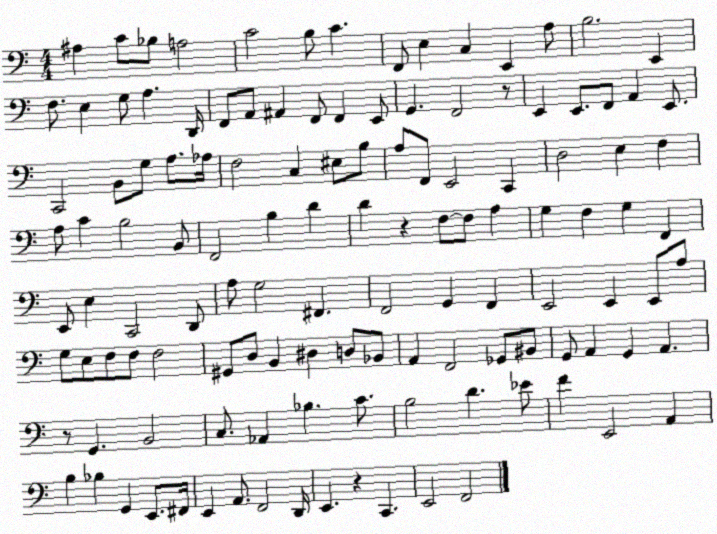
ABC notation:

X:1
T:
M:4/4
L:1/8
K:C clef=bass
^A,2 C _B, =A,4 | C4 B, C3 | F,, E,2 C,2 E,,2 A, | B,6 E,,2 |
F,3/2 E,2 G, A,3 D,,/2 | F,, A,, ^A,,2 F,, F,,2 E,, | G,,3 F,,4 z | E,,2 E,,3/2 F,, A,,2 E,,3/2 |
C,,4 B,, G, A,3/2 _A,/2 | F,4 C,2 ^E, B, | A, F,, E,,4 C,,2 | D,4 E,2 F,2 |
A, C2 B,4 B,, | F,,4 B,2 D2 | D2 z2 F,- F, A,2 | G,2 F,2 G,2 F,,2 |
E,, E,2 C,,4 D,, | A, G,4 ^F,,3 | F,,4 G,,2 F,,2 | E,,4 E,,2 E,, A, |
G, E, F, F, F,4 | ^G,, D, B,,2 ^D,2 =D, _B,, | A,,2 F,,4 _G,, ^B,, | G,, A,,2 G,,2 A,,3 |
z G,,3 B,,4 | C,3/2 _A,,2 _B,3 C3/2 | B,4 D3 _E | F2 E,,4 A,,2 |
B,2 _B,2 G,,2 E,,3/2 ^F,,/2 | E,,2 A,,3/2 F,,4 D,,/2 | E,,3 z2 C,,3 | E,,4 F,,4 |]